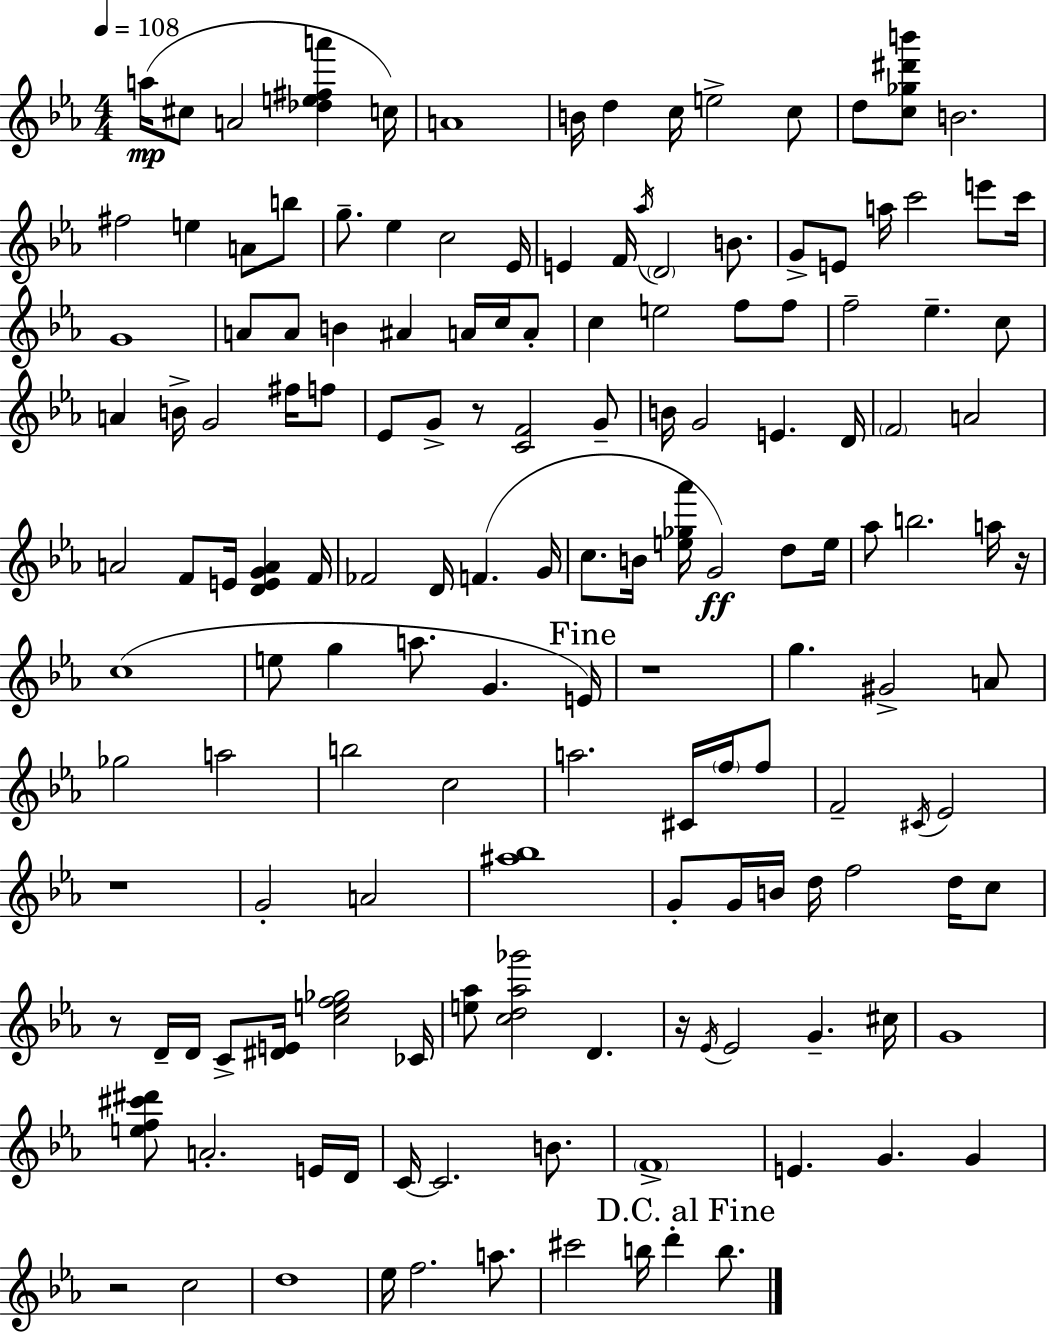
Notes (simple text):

A5/s C#5/e A4/h [Db5,E5,F#5,A6]/q C5/s A4/w B4/s D5/q C5/s E5/h C5/e D5/e [C5,Gb5,D#6,B6]/e B4/h. F#5/h E5/q A4/e B5/e G5/e. Eb5/q C5/h Eb4/s E4/q F4/s {Ab5/s} D4/h B4/e. G4/e E4/e A5/s C6/h E6/e C6/s G4/w A4/e A4/e B4/q A#4/q A4/s C5/s A4/e C5/q E5/h F5/e F5/e F5/h Eb5/q. C5/e A4/q B4/s G4/h F#5/s F5/e Eb4/e G4/e R/e [C4,F4]/h G4/e B4/s G4/h E4/q. D4/s F4/h A4/h A4/h F4/e E4/s [D4,E4,G4,A4]/q F4/s Fb4/h D4/s F4/q. G4/s C5/e. B4/s [E5,Gb5,Ab6]/s G4/h D5/e E5/s Ab5/e B5/h. A5/s R/s C5/w E5/e G5/q A5/e. G4/q. E4/s R/w G5/q. G#4/h A4/e Gb5/h A5/h B5/h C5/h A5/h. C#4/s F5/s F5/e F4/h {C#4/s} Eb4/h R/w G4/h A4/h [A#5,Bb5]/w G4/e G4/s B4/s D5/s F5/h D5/s C5/e R/e D4/s D4/s C4/e [D#4,E4]/s [C5,E5,F5,Gb5]/h Cb4/s [E5,Ab5]/e [C5,D5,Ab5,Gb6]/h D4/q. R/s {Eb4/s} Eb4/h G4/q. C#5/s G4/w [E5,F5,C#6,D#6]/e A4/h. E4/s D4/s C4/s C4/h. B4/e. F4/w E4/q. G4/q. G4/q R/h C5/h D5/w Eb5/s F5/h. A5/e. C#6/h B5/s D6/q B5/e.